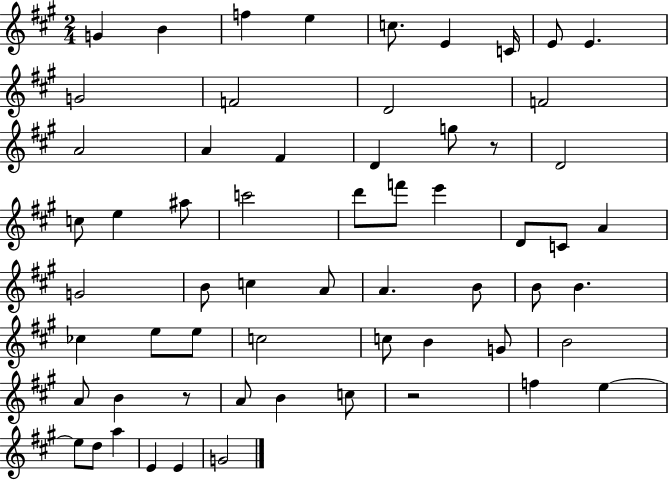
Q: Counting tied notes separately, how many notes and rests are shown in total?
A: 61